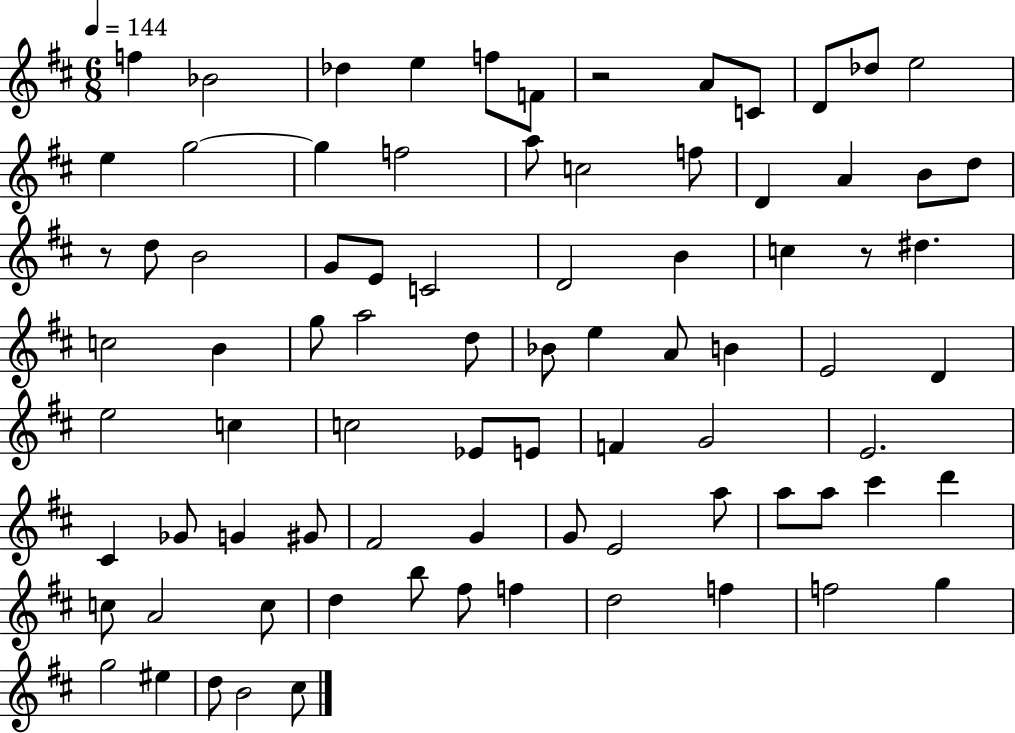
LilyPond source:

{
  \clef treble
  \numericTimeSignature
  \time 6/8
  \key d \major
  \tempo 4 = 144
  f''4 bes'2 | des''4 e''4 f''8 f'8 | r2 a'8 c'8 | d'8 des''8 e''2 | \break e''4 g''2~ | g''4 f''2 | a''8 c''2 f''8 | d'4 a'4 b'8 d''8 | \break r8 d''8 b'2 | g'8 e'8 c'2 | d'2 b'4 | c''4 r8 dis''4. | \break c''2 b'4 | g''8 a''2 d''8 | bes'8 e''4 a'8 b'4 | e'2 d'4 | \break e''2 c''4 | c''2 ees'8 e'8 | f'4 g'2 | e'2. | \break cis'4 ges'8 g'4 gis'8 | fis'2 g'4 | g'8 e'2 a''8 | a''8 a''8 cis'''4 d'''4 | \break c''8 a'2 c''8 | d''4 b''8 fis''8 f''4 | d''2 f''4 | f''2 g''4 | \break g''2 eis''4 | d''8 b'2 cis''8 | \bar "|."
}